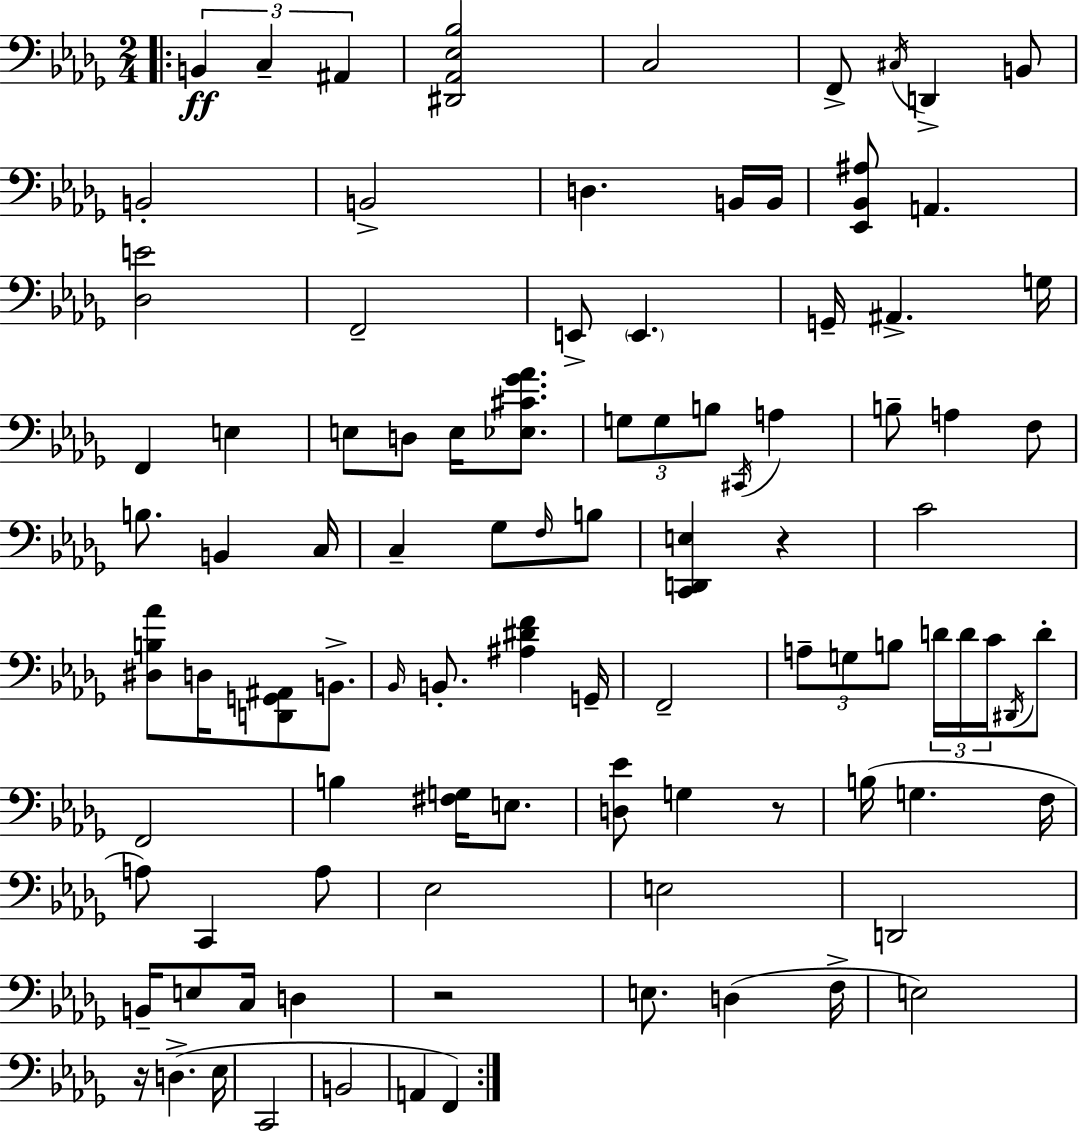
3(B2/q C3/q A#2/q) [D#2,Ab2,Eb3,Bb3]/h C3/h F2/e {C#3/s} D2/q B2/e B2/h B2/h D3/q. B2/s B2/s [Eb2,Bb2,A#3]/e A2/q. [Db3,E4]/h F2/h E2/e E2/q. G2/s A#2/q. G3/s F2/q E3/q E3/e D3/e E3/s [Eb3,C#4,Gb4,Ab4]/e. 3(G3/e G3/e B3/e) {C#2/s} A3/q B3/e A3/q F3/e B3/e. B2/q C3/s C3/q Gb3/e {F3/s} B3/e [C2,D2,E3]/q R/q C4/h [D#3,B3,Ab4]/e D3/s [D2,G2,A#2]/e B2/e. {Bb2/s} B2/e. [A#3,D#4,F4]/q G2/s F2/h 3(A3/e G3/e B3/e) 3(D4/s D4/s C4/s) {D#2/s} D4/e F2/h B3/q [F#3,G3]/s E3/e. [D3,Eb4]/e G3/q R/e B3/s G3/q. F3/s A3/e C2/q A3/e Eb3/h E3/h D2/h B2/s E3/e C3/s D3/q R/h E3/e. D3/q F3/s E3/h R/s D3/q. Eb3/s C2/h B2/h A2/q F2/q